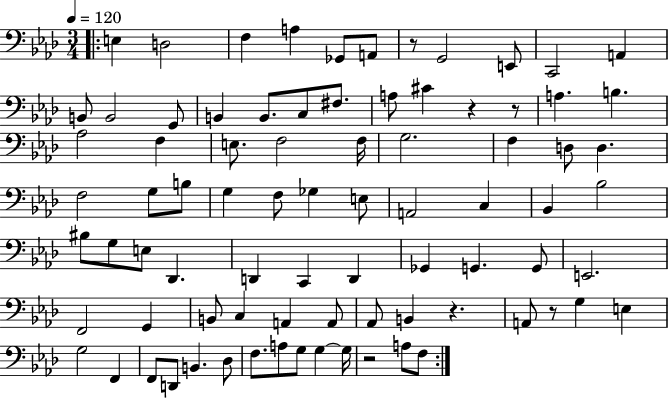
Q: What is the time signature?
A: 3/4